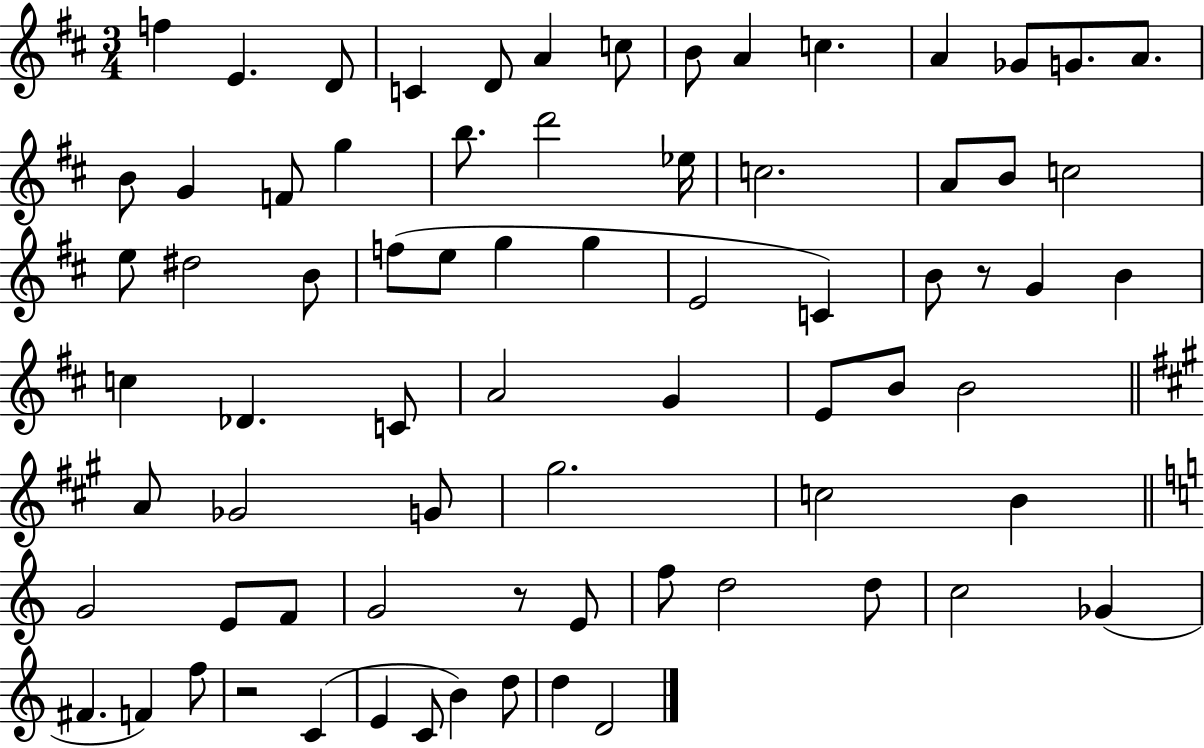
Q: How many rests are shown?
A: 3